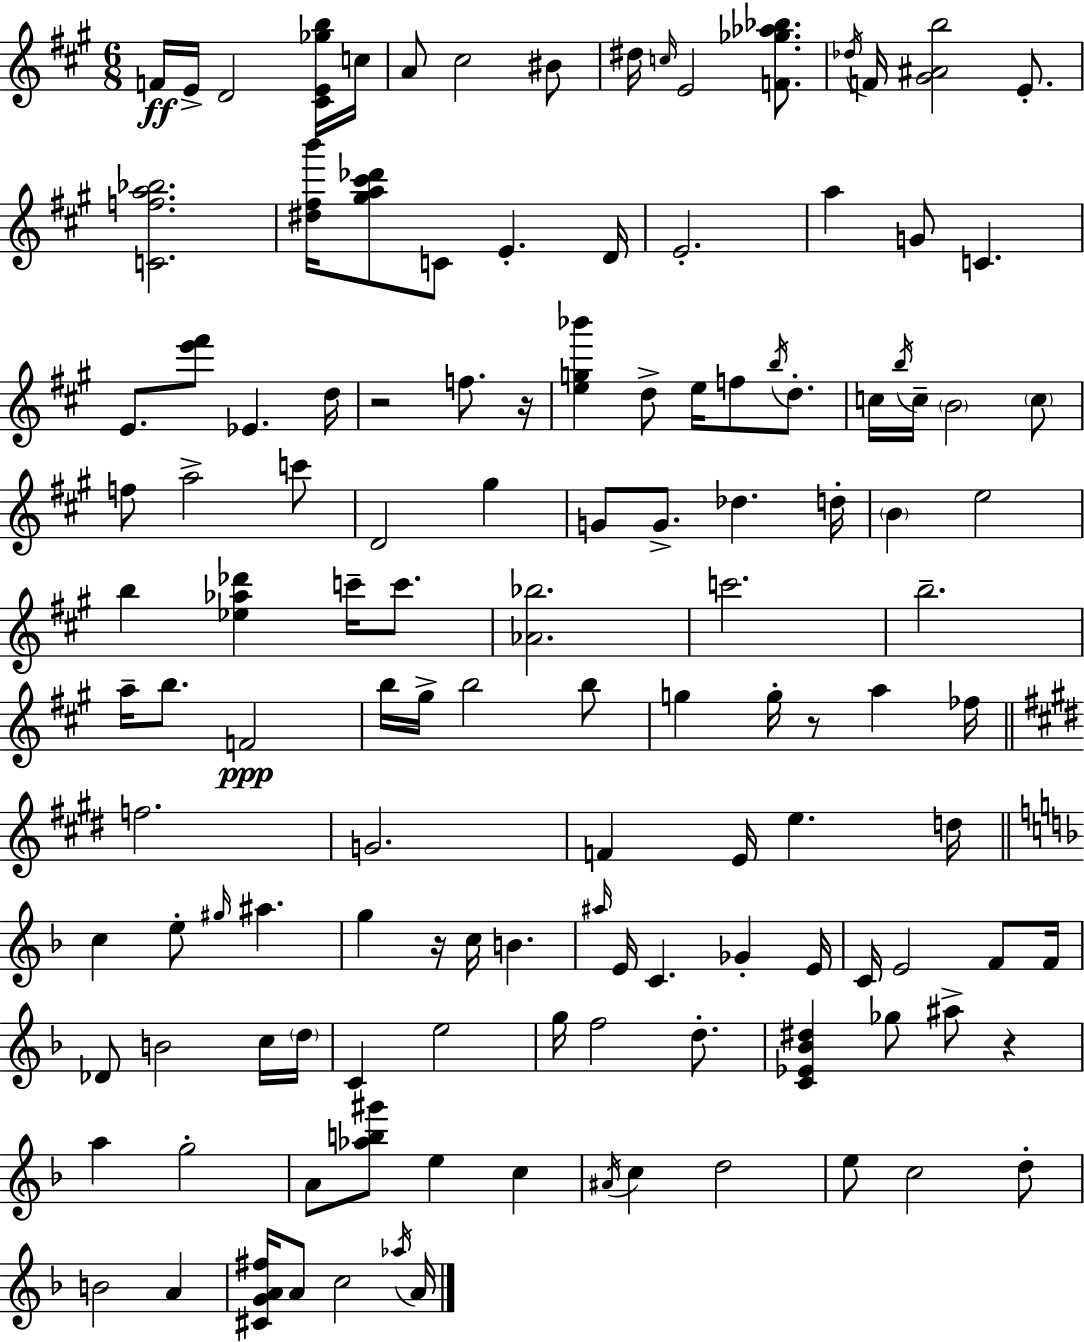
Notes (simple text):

F4/s E4/s D4/h [C#4,E4,Gb5,B5]/s C5/s A4/e C#5/h B#4/e D#5/s {C5/s} E4/h [F4,Gb5,Ab5,Bb5]/e. {Db5/s} F4/s [G#4,A#4,B5]/h E4/e. [C4,F5,A5,Bb5]/h. [D#5,F#5,B6]/s [G#5,A5,C#6,Db6]/e C4/e E4/q. D4/s E4/h. A5/q G4/e C4/q. E4/e. [E6,F#6]/e Eb4/q. D5/s R/h F5/e. R/s [E5,G5,Bb6]/q D5/e E5/s F5/e {B5/s} D5/e. C5/s {B5/s} C5/s B4/h C5/e F5/e A5/h C6/e D4/h G#5/q G4/e G4/e. Db5/q. D5/s B4/q E5/h B5/q [Eb5,Ab5,Db6]/q C6/s C6/e. [Ab4,Bb5]/h. C6/h. B5/h. A5/s B5/e. F4/h B5/s G#5/s B5/h B5/e G5/q G5/s R/e A5/q Fb5/s F5/h. G4/h. F4/q E4/s E5/q. D5/s C5/q E5/e {G#5/s} A#5/q. G5/q R/s C5/s B4/q. {A#5/s} E4/s C4/q. Gb4/q E4/s C4/s E4/h F4/e F4/s Db4/e B4/h C5/s D5/s C4/q E5/h G5/s F5/h D5/e. [C4,Eb4,Bb4,D#5]/q Gb5/e A#5/e R/q A5/q G5/h A4/e [Ab5,B5,G#6]/e E5/q C5/q {A#4/s} C5/q D5/h E5/e C5/h D5/e B4/h A4/q [C#4,G4,A4,F#5]/s A4/e C5/h {Ab5/s} A4/s